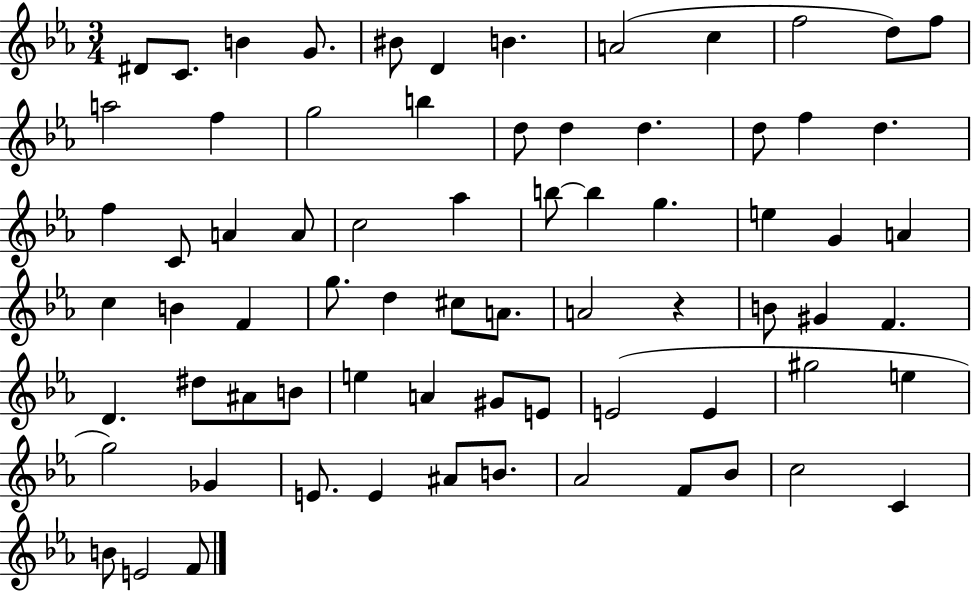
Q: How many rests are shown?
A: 1